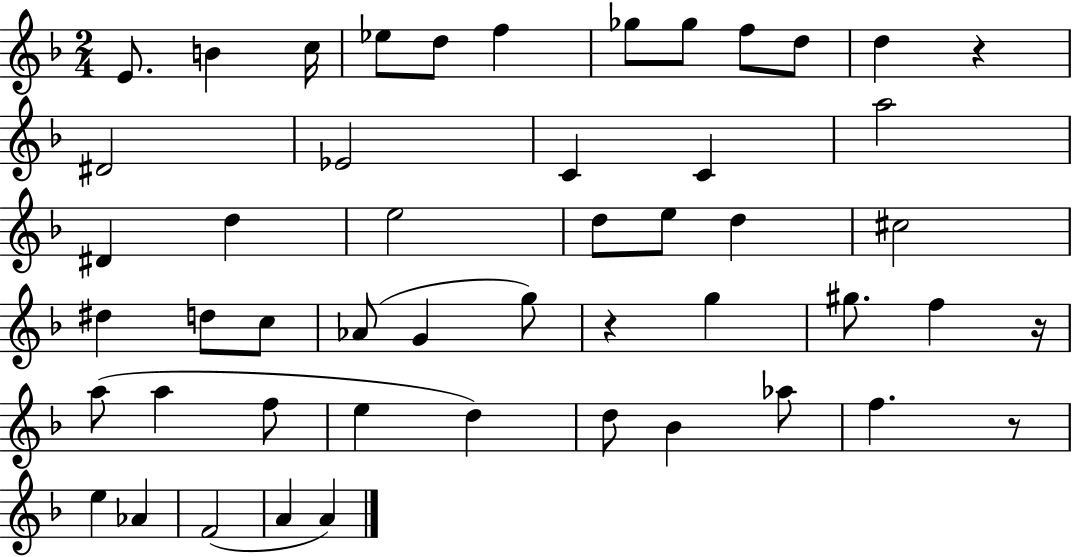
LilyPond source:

{
  \clef treble
  \numericTimeSignature
  \time 2/4
  \key f \major
  e'8. b'4 c''16 | ees''8 d''8 f''4 | ges''8 ges''8 f''8 d''8 | d''4 r4 | \break dis'2 | ees'2 | c'4 c'4 | a''2 | \break dis'4 d''4 | e''2 | d''8 e''8 d''4 | cis''2 | \break dis''4 d''8 c''8 | aes'8( g'4 g''8) | r4 g''4 | gis''8. f''4 r16 | \break a''8( a''4 f''8 | e''4 d''4) | d''8 bes'4 aes''8 | f''4. r8 | \break e''4 aes'4 | f'2( | a'4 a'4) | \bar "|."
}